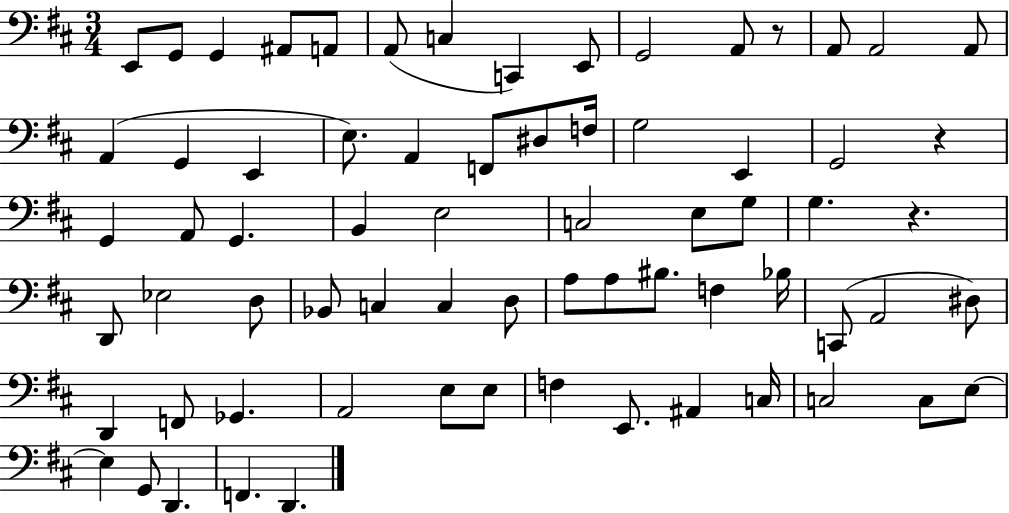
{
  \clef bass
  \numericTimeSignature
  \time 3/4
  \key d \major
  e,8 g,8 g,4 ais,8 a,8 | a,8( c4 c,4) e,8 | g,2 a,8 r8 | a,8 a,2 a,8 | \break a,4( g,4 e,4 | e8.) a,4 f,8 dis8 f16 | g2 e,4 | g,2 r4 | \break g,4 a,8 g,4. | b,4 e2 | c2 e8 g8 | g4. r4. | \break d,8 ees2 d8 | bes,8 c4 c4 d8 | a8 a8 bis8. f4 bes16 | c,8( a,2 dis8) | \break d,4 f,8 ges,4. | a,2 e8 e8 | f4 e,8. ais,4 c16 | c2 c8 e8~ | \break e4 g,8 d,4. | f,4. d,4. | \bar "|."
}